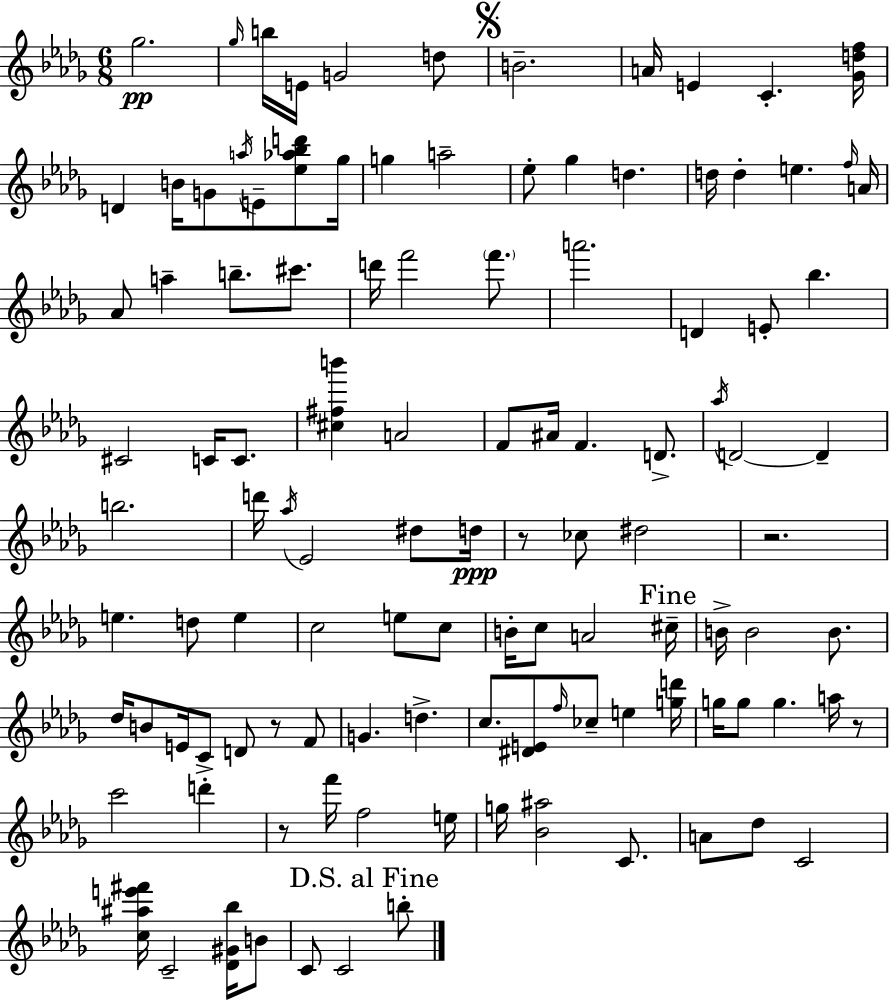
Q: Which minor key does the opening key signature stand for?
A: Bb minor